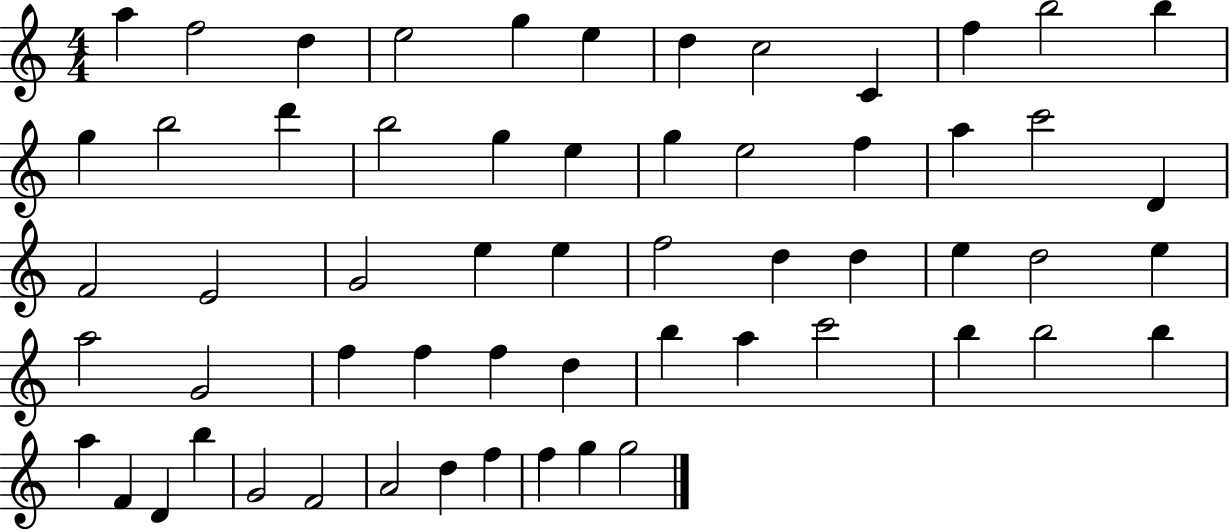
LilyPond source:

{
  \clef treble
  \numericTimeSignature
  \time 4/4
  \key c \major
  a''4 f''2 d''4 | e''2 g''4 e''4 | d''4 c''2 c'4 | f''4 b''2 b''4 | \break g''4 b''2 d'''4 | b''2 g''4 e''4 | g''4 e''2 f''4 | a''4 c'''2 d'4 | \break f'2 e'2 | g'2 e''4 e''4 | f''2 d''4 d''4 | e''4 d''2 e''4 | \break a''2 g'2 | f''4 f''4 f''4 d''4 | b''4 a''4 c'''2 | b''4 b''2 b''4 | \break a''4 f'4 d'4 b''4 | g'2 f'2 | a'2 d''4 f''4 | f''4 g''4 g''2 | \break \bar "|."
}